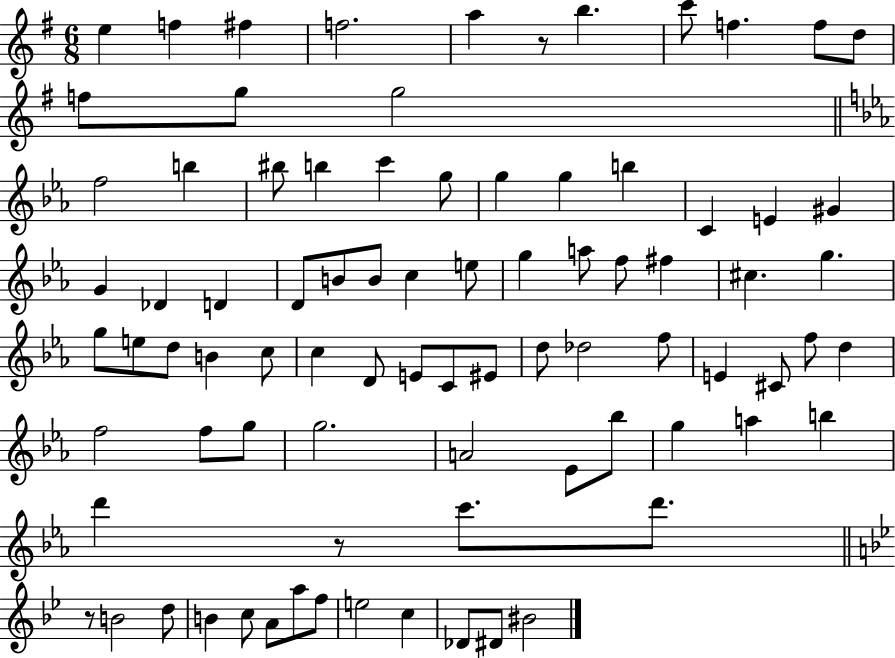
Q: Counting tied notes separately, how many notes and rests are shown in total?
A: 84